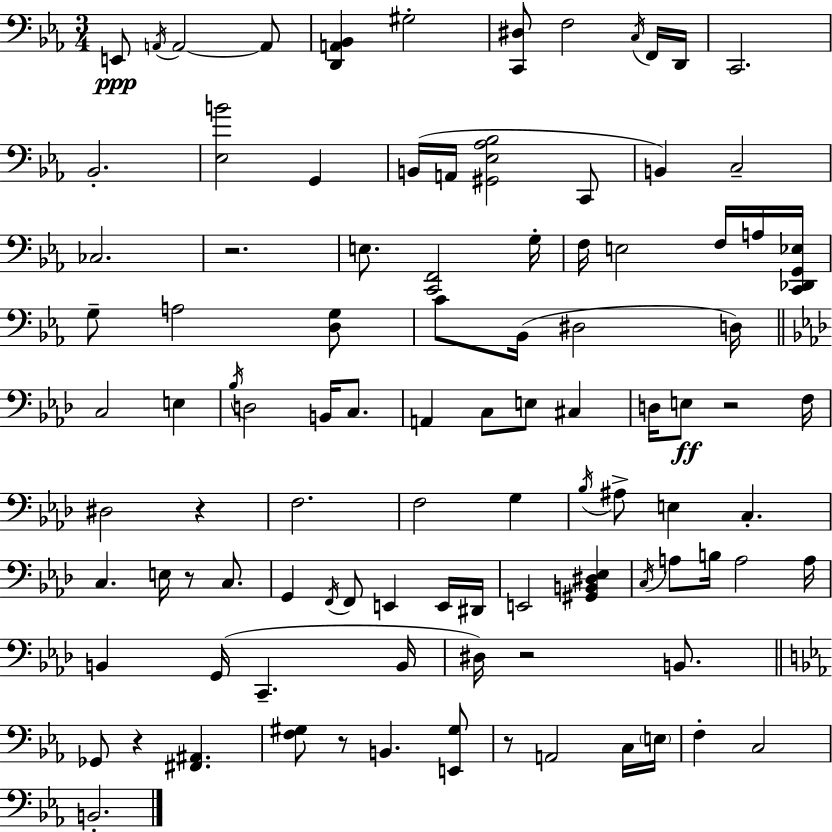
{
  \clef bass
  \numericTimeSignature
  \time 3/4
  \key ees \major
  e,8\ppp \acciaccatura { a,16 } a,2~ a,8 | <d, a, bes,>4 gis2-. | <c, dis>8 f2 \acciaccatura { c16 } f,16 d,16 | c,2. | \break bes,2.-. | <ees b'>2 g,4 | b,16( a,16 <gis, ees aes bes>2 c,8 | b,4) c2-- | \break ces2. | r2. | e8. <c, f,>2 g16-. | f16 e2 f16 a16 <c, des, g, ees>16 | \break g8-- a2 <d g>8 | c'8 bes,16( dis2 d16) | \bar "||" \break \key aes \major c2 e4 | \acciaccatura { bes16 } d2 b,16 c8. | a,4 c8 e8 cis4 | d16 e8\ff r2 f16 | \break dis2 r4 | f2. | f2 g4 | \acciaccatura { bes16 } ais8-> e4 c4.-. | \break c4. e16 r8 c8. | g,4 \acciaccatura { f,16 } f,8 e,4 e,16 dis,16 | e,2 <gis, b, dis ees>4 | \acciaccatura { c16 } a8 b16 a2 a16 | \break b,4 g,16( c,4.-- b,16 | dis16) r2 b,8. | \bar "||" \break \key ees \major ges,8 r4 <fis, ais,>4. | <f gis>8 r8 b,4. <e, gis>8 | r8 a,2 c16 \parenthesize e16 | f4-. c2 | \break b,2.-. | \bar "|."
}